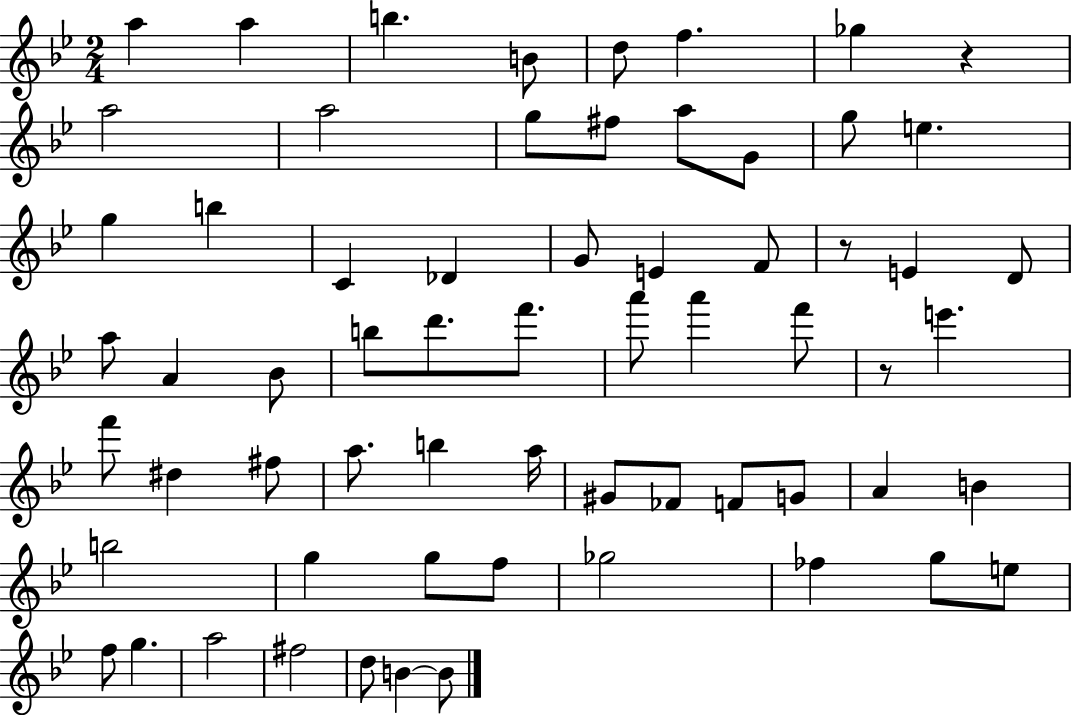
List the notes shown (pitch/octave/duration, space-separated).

A5/q A5/q B5/q. B4/e D5/e F5/q. Gb5/q R/q A5/h A5/h G5/e F#5/e A5/e G4/e G5/e E5/q. G5/q B5/q C4/q Db4/q G4/e E4/q F4/e R/e E4/q D4/e A5/e A4/q Bb4/e B5/e D6/e. F6/e. A6/e A6/q F6/e R/e E6/q. F6/e D#5/q F#5/e A5/e. B5/q A5/s G#4/e Fb4/e F4/e G4/e A4/q B4/q B5/h G5/q G5/e F5/e Gb5/h Fb5/q G5/e E5/e F5/e G5/q. A5/h F#5/h D5/e B4/q B4/e